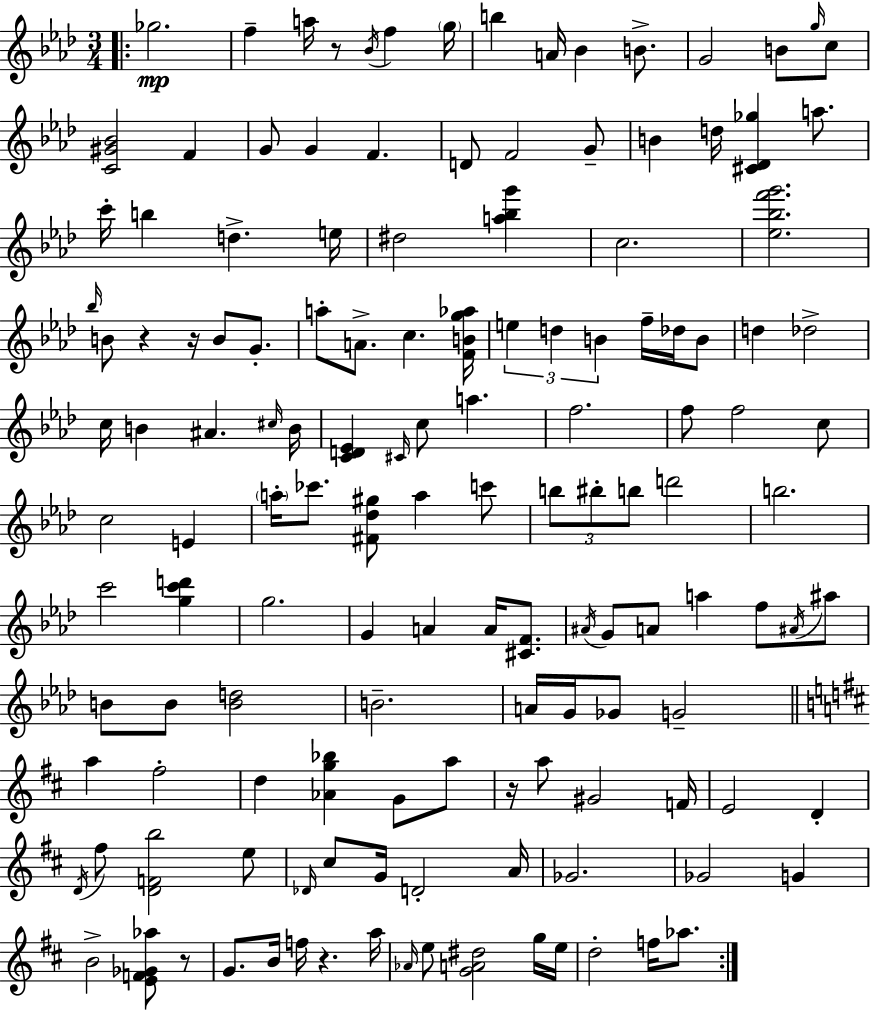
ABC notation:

X:1
T:
M:3/4
L:1/8
K:Fm
|: !mp!_g6 | !tenuto!f2 =a/2 z {/B/2} f2 g/2 | =b2 =A/2 _B2 !accent!=B3/2 | G4 =B {g/2} c |
[C^GB]4 F2 | G G2 F3 | =D F4 !tenuto!G | =B2 =d/2 [^C_D_g]2 =a3/2 |
.c'/2 =b2 !accent!=d3 =e/2 | ^d4 [=abg']2 | c6 | [ebf'g']6 |
{b/2} =B z2 z/2 =B .G3/2 | .=a !accent!=A3/2 c3 [F=Bg_a]/2 | (3=e2 =d2 =B2 !tenuto!f/2 _d/2 =B | =d2 !accent!_d4 |
c/2 =B2 ^A3 {^c/2} =B/2 | [C=DE]2 {^C/2} =c =a3 | f6 | f f4 c |
c4 =E2 | .=a/2 _c'3/2 [^Fd^g] =a2 =c' | (3=b .^b =b =d'4 | =b6 |
c'4 [gc'=d']2 | g6 | G2 =A2 =A/2 [^CF]3/2 | {/^A/2} G =A =a2 f {/^A/2} ^a |
=B =B [=B=d]4 | !tenuto!=B6 | =A/2 G/2 _G !tenuto!=G4 ||
K:Bm
a2 .f4 | d2 [_Ag_b]2 G =a | z/2 a ^G4 =F/2 | E4 .D2 |
{/D/2} f [D=Fb]4 e | {_D/2} c G/2 .=D4 A/2 | _G6 | _G4 =G2 |
!accent!B4 [E=F_G_a] z | G3/2 B/2 =f/2 z3 a/2 | {_A/2} e [G=A^d]4 g/2 e/2 | .d4 =f/2 _a3/2 :|